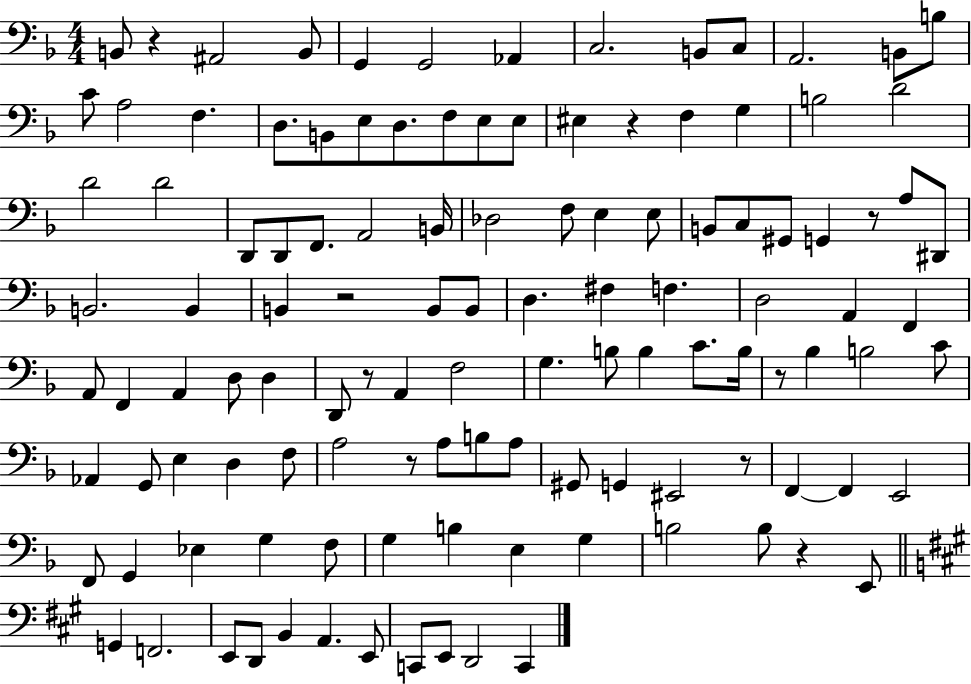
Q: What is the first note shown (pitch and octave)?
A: B2